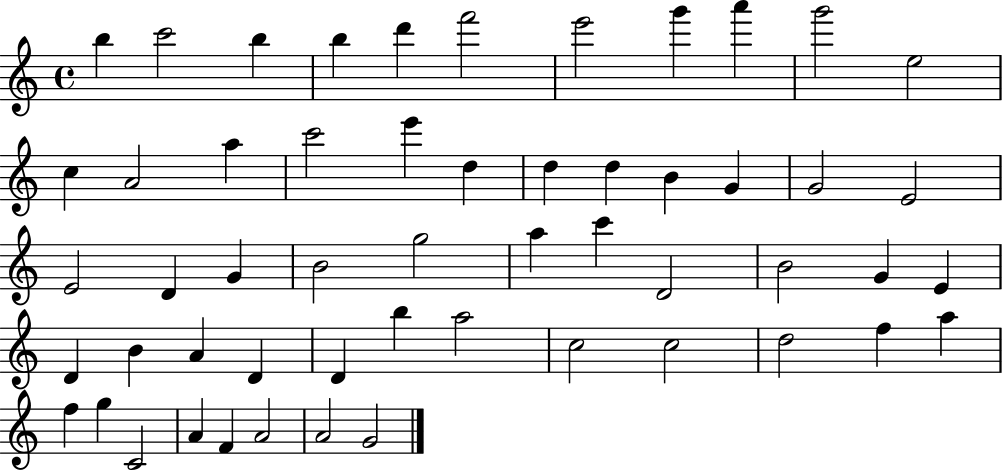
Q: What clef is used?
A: treble